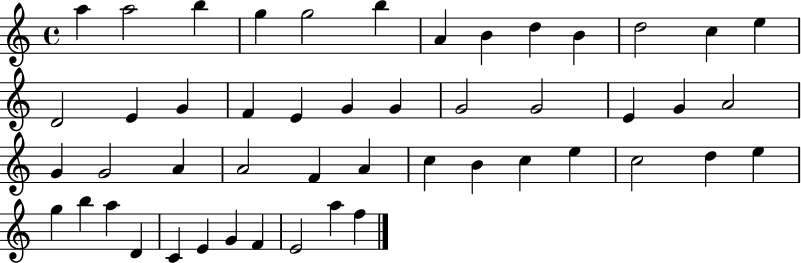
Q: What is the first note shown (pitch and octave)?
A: A5